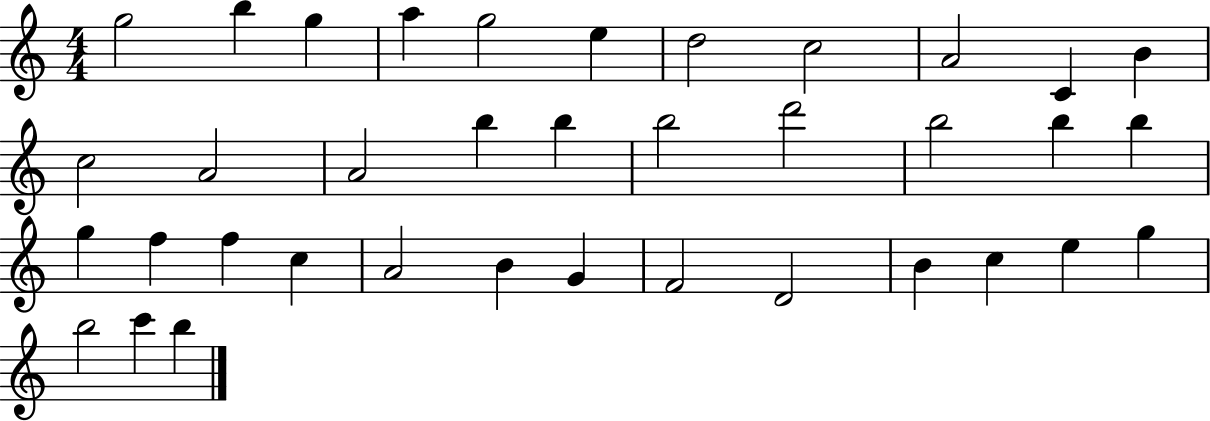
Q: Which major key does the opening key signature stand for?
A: C major